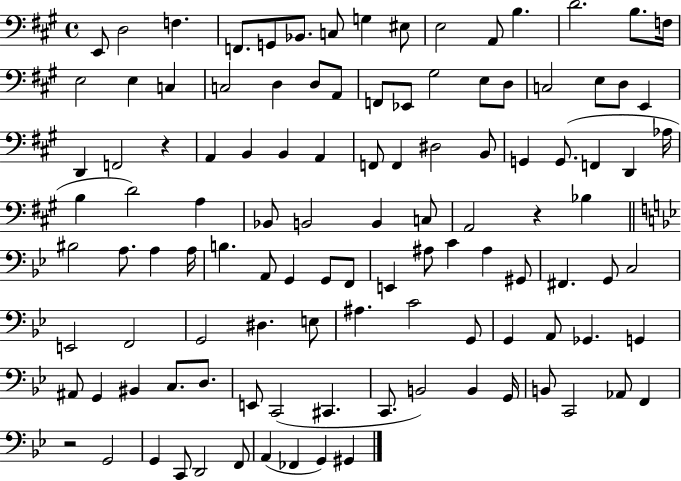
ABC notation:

X:1
T:
M:C
L:1/8
K:A clef=bass
E,, D,4 =F,3 | =F,,3/2 =G,, _B,,3/2 =C, =G,2 ^E, | E,4 A,, B,3 | D6 B,3/2 =F,/2 |
E,4 E,2 =C,2 | =C,4 D,2 D, A,, | =F,, _E,, G,4 =E, D, | =C,4 E, D, E,,2 |
D,,2 =F,,4 z2 | A,,2 B,,2 B,,2 A,,2 | =F,, =F,,2 ^D,4 B,, | =G,,2 (=G,,3/2 =F,,2 D,,2 _A,/2 |
B,2 D4) A,2 | _B,, =B,,4 =B,,2 =C, | A,,4 z2 _B,2 ||
K:Bb clef=bass
^B,4 A,3/2 A,2 A,/2 | =B,3 A,, G,,2 G,, F,, | =E,,2 ^A, C2 ^A,2 ^G,, | ^F,,3 G,, C,4 |
=E,,4 F,,4 | G,,4 ^D,3 =E, | ^A,3 C4 G,, | G,,2 A,, _G,,3 =G,,2 |
^A,, G,,2 ^B,,2 C,3/2 D,3/2 | =E,, (C,,4 ^C,,3 | C,,3/2 =B,,4) =B,,2 G,,/2 | =B,, C,,4 _A,, F,,2 |
z4 G,,4 | G,,2 C,, D,,4 F,, | (A,,2 _F,,2 G,,2) ^G,,2 |]